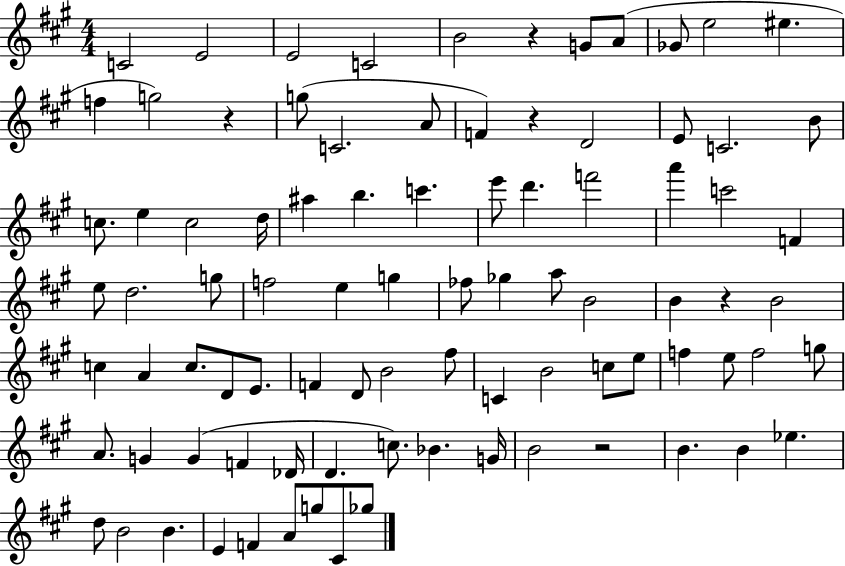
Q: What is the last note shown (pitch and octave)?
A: Gb5